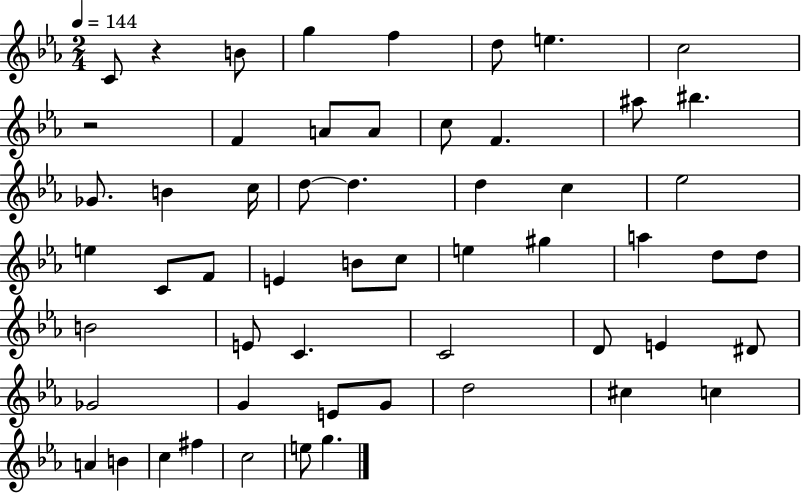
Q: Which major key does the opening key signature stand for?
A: Eb major